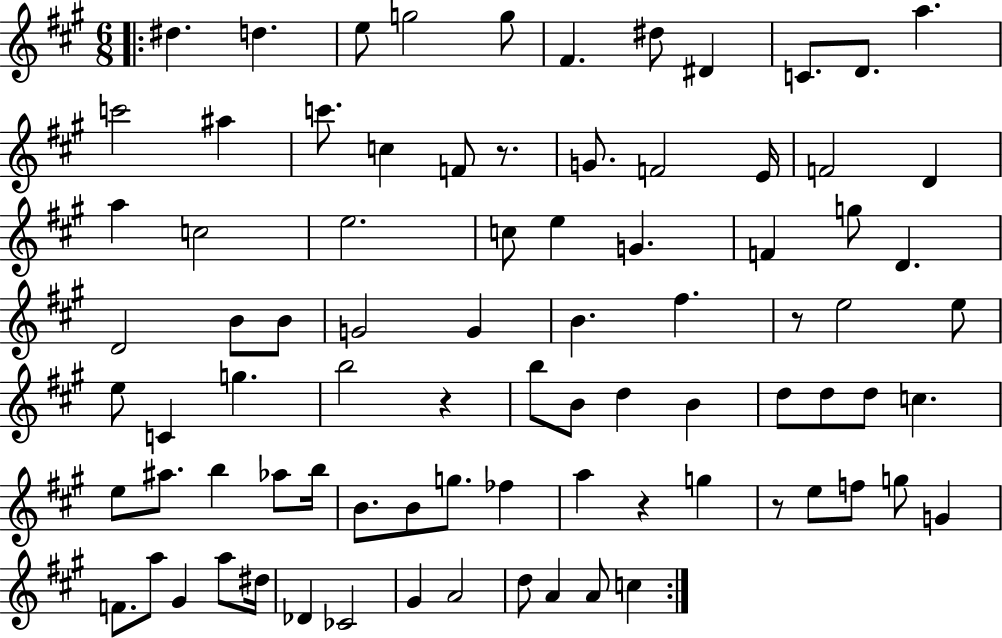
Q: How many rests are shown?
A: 5